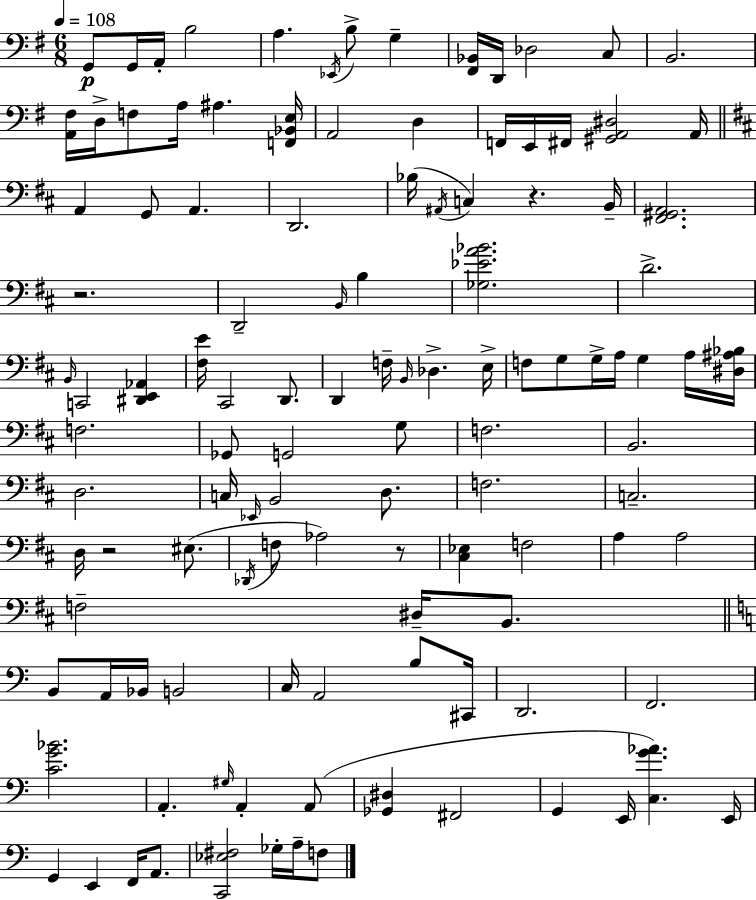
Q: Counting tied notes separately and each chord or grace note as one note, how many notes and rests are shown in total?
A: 116